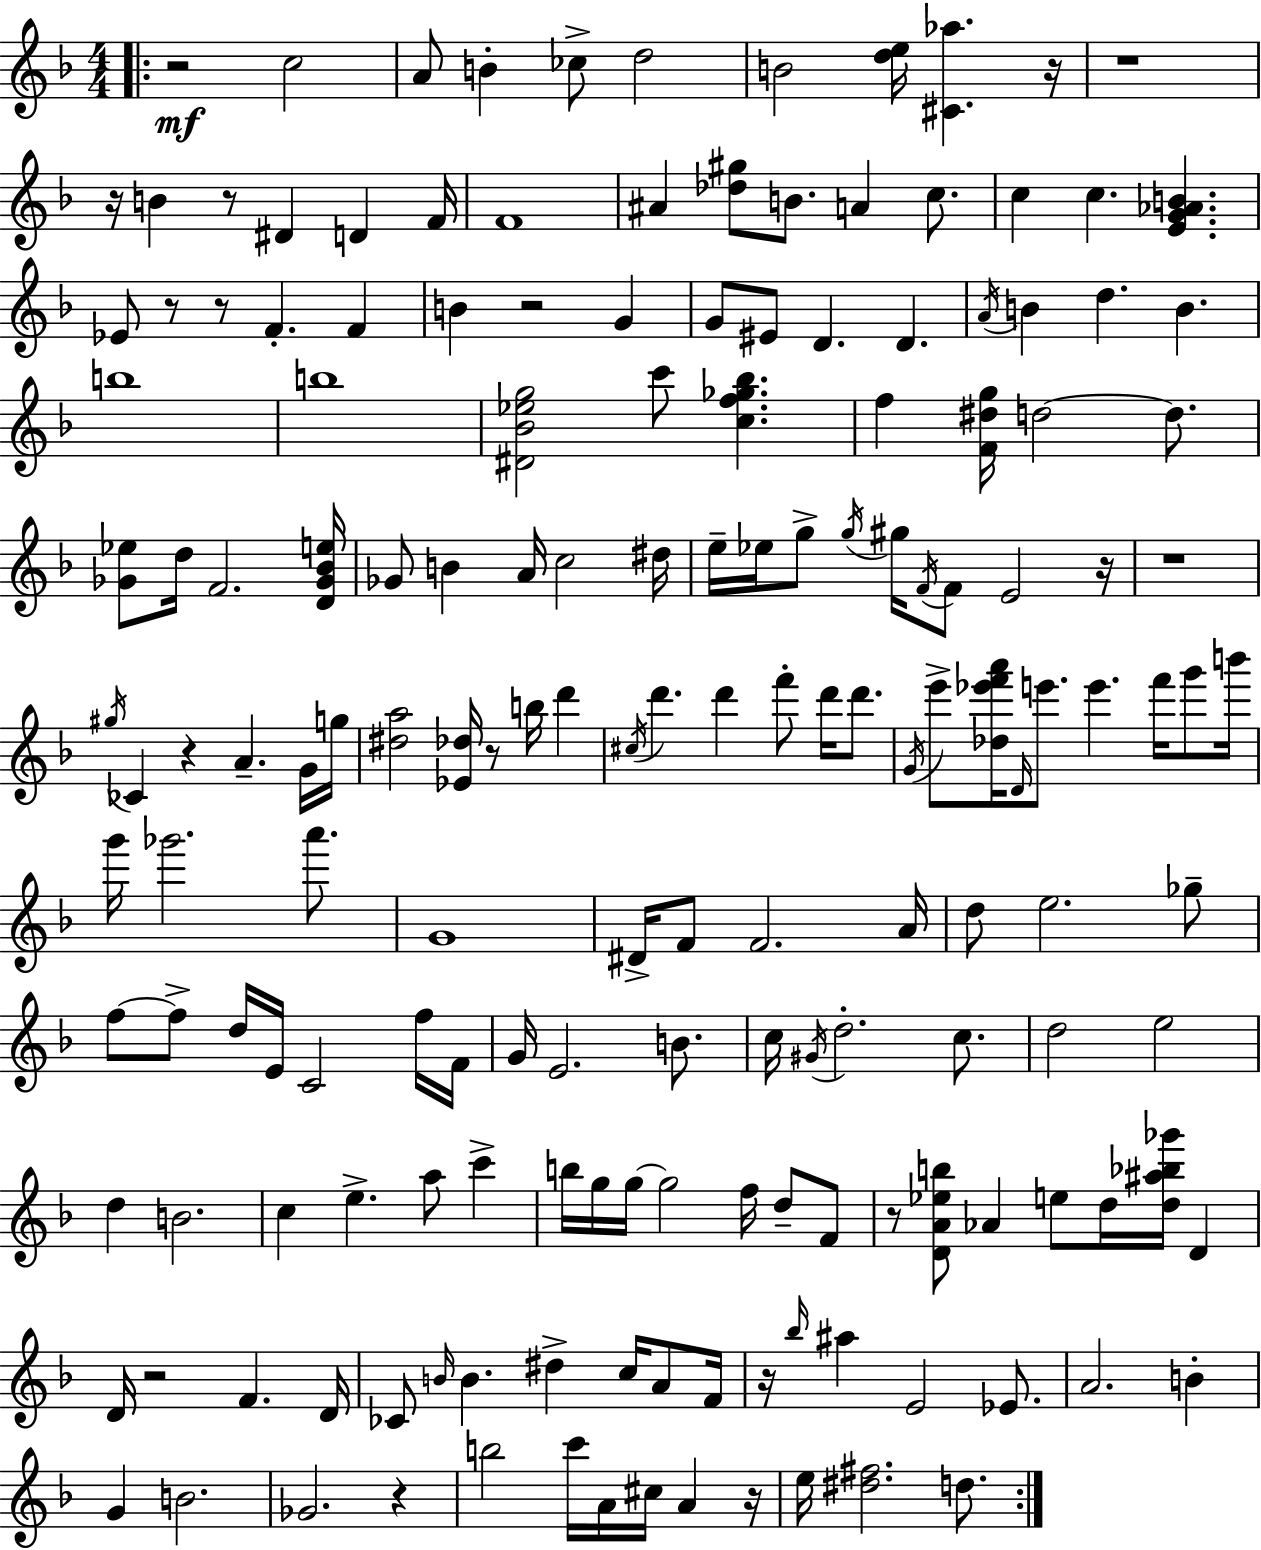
X:1
T:
M:4/4
L:1/8
K:Dm
|: !mf!z4 c4 | A .=B2 !accent!_c d4 | =B4 [de]/2 [^C_a]3 z/2 | z8 |
z/2 =B2 z ^D2 =D2 F/2 | F8 | ^A2 [_d^g] =B3/2 =A2 c3/2 | c2 c3 [EG_A=B]3 |
_E z z .F3 F2 | =B2 z4 G2 | G ^E D3 D3 | {/A/2} =B2 d3 =B3 |
=b8 | =b8 | [^DB_eg]4 c' [cf_gb]3 | f2 [F^dg]/2 =d4- =d3/2 |
[_G_e] d/2 F6 [D_GB=e]/2 | _G =B2 A/2 c4 ^d/2 | !tenuto!e/2 _e/2 !accent!g {/g/2} ^g/2 {/F/2} F =E4 z/2 | z8 |
{/^g/2} _C2 z2 !tenuto!A3 =G/2 =g/2 | [^da]4 [_E_d]/2 z =b/2 =d'2 | {/^c/2} d'3 d'2 .f' d'/2 d'3/2 | {/G/2} !accent!e' [_d_e'f'a']/2 {=D/2} =e'3/2 =e'3 f'/2 g' =b'/2 |
g'/2 _g'6 a'3/2 | G8 | !accent!^D/2 F F6 A/2 | d e6 !tenuto!_g |
f- !accent!f d/2 E/2 C4 f/2 F/2 | G/2 E6 =B3/2 | c/2 {/^G/2} .d6 c3/2 | d4 e4 |
d2 =B6 | c2 !accent!e3 a !accent!c'2 | =b/2 g/2 g/2- g4 f/2 !tenuto!d F | z [DA_e=b] _A2 =e d/2 [d^a_b_g']/2 D2 |
D/2 z4 F3 D/2 | _C {=B/2} =B3 !accent!^d2 =c/2 A F/2 | z/2 {b/2} ^a2 E4 _E3/2 | A6 .=B2 |
G2 =B6 | _G6 z2 | =b4 c'/2 A/2 ^c/2 A2 z/2 | e/2 [^d^f]6 =d3/2 :|